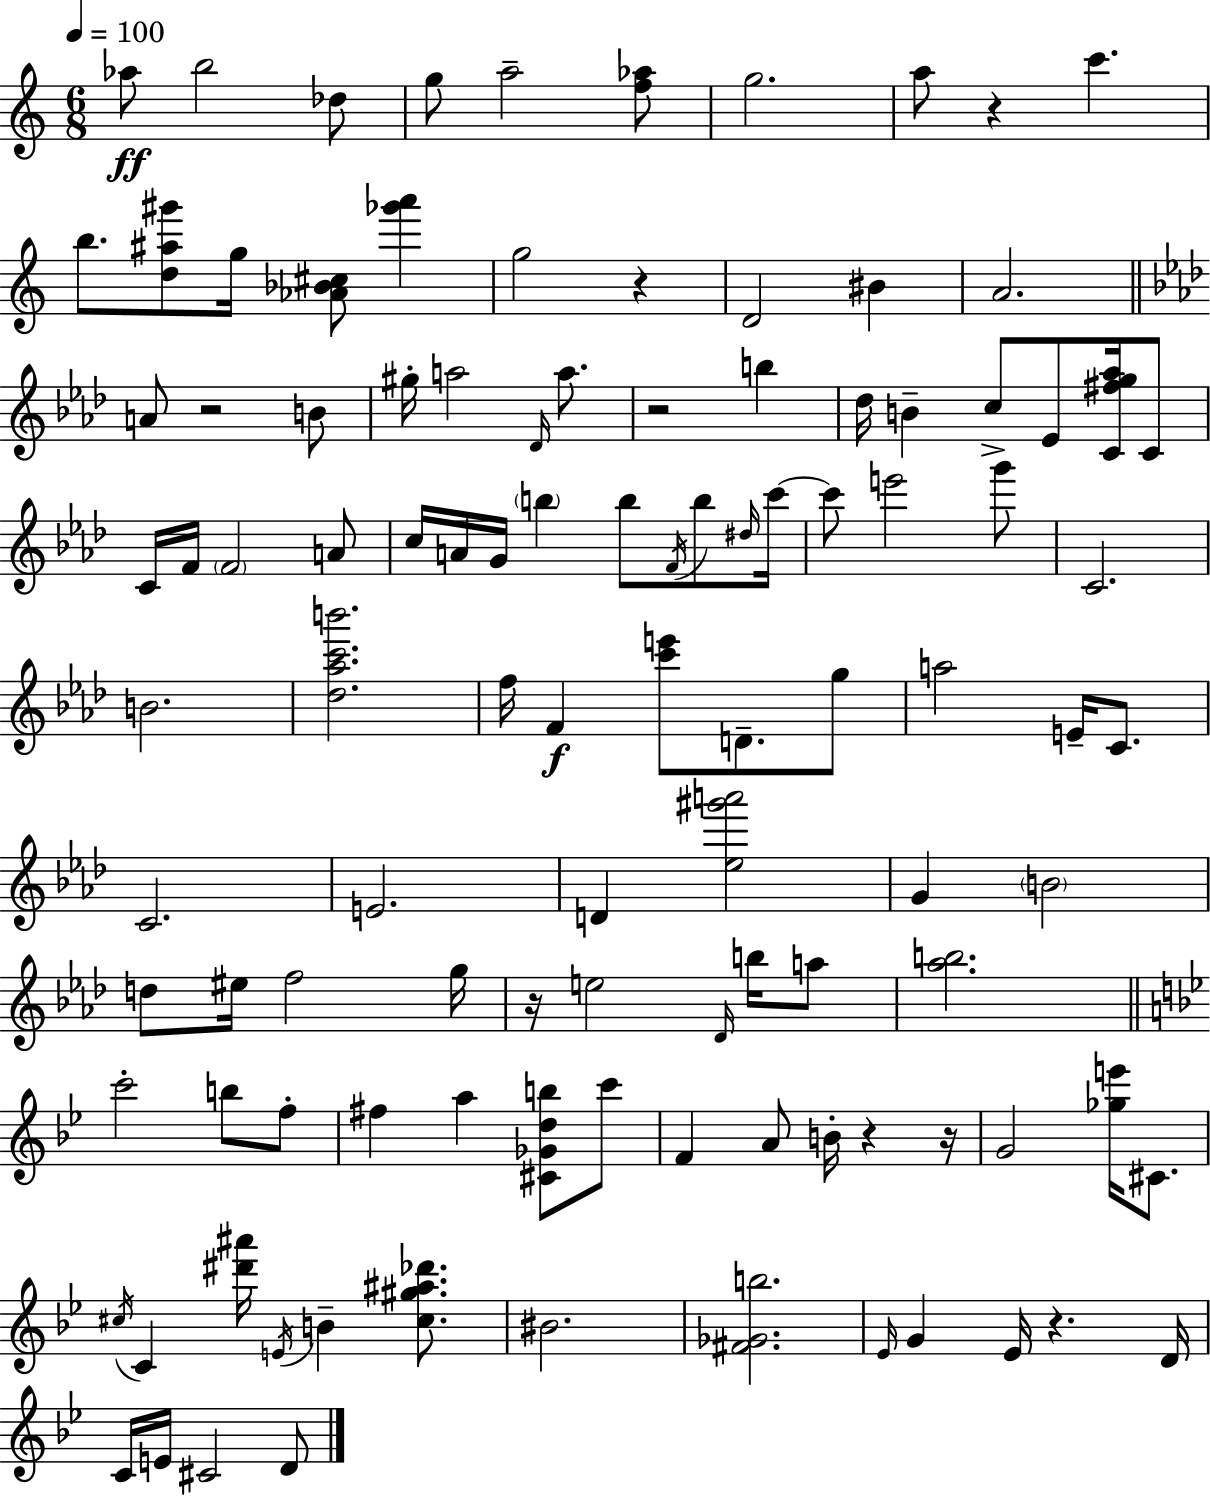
Ab5/e B5/h Db5/e G5/e A5/h [F5,Ab5]/e G5/h. A5/e R/q C6/q. B5/e. [D5,A#5,G#6]/e G5/s [Ab4,Bb4,C#5]/e [Gb6,A6]/q G5/h R/q D4/h B#4/q A4/h. A4/e R/h B4/e G#5/s A5/h {Db4/s} A5/e. R/h B5/q Db5/s B4/q C5/e Eb4/e [C4,F#5,G5,Ab5]/s C4/e C4/s F4/s F4/h A4/e C5/s A4/s G4/s B5/q B5/e {F4/s} B5/e {D#5/s} C6/s C6/e E6/h G6/e C4/h. B4/h. [Db5,Ab5,C6,B6]/h. F5/s F4/q [C6,E6]/e D4/e. G5/e A5/h E4/s C4/e. C4/h. E4/h. D4/q [Eb5,G#6,A6]/h G4/q B4/h D5/e E#5/s F5/h G5/s R/s E5/h {Db4/s} B5/s A5/e [Ab5,B5]/h. C6/h B5/e F5/e F#5/q A5/q [C#4,Gb4,D5,B5]/e C6/e F4/q A4/e B4/s R/q R/s G4/h [Gb5,E6]/s C#4/e. {C#5/s} C4/q [D#6,A#6]/s {E4/s} B4/q [C#5,G#5,A#5,Db6]/e. B#4/h. [F#4,Gb4,B5]/h. {Eb4/s} G4/q Eb4/s R/q. D4/s C4/s E4/s C#4/h D4/e